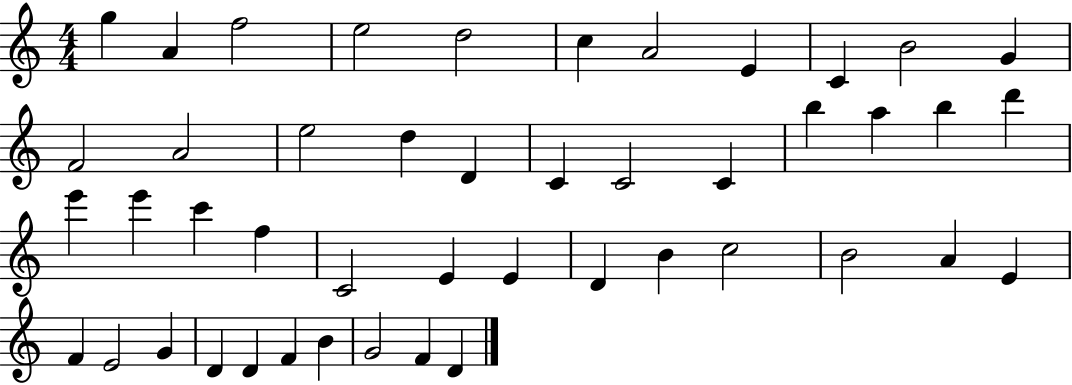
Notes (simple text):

G5/q A4/q F5/h E5/h D5/h C5/q A4/h E4/q C4/q B4/h G4/q F4/h A4/h E5/h D5/q D4/q C4/q C4/h C4/q B5/q A5/q B5/q D6/q E6/q E6/q C6/q F5/q C4/h E4/q E4/q D4/q B4/q C5/h B4/h A4/q E4/q F4/q E4/h G4/q D4/q D4/q F4/q B4/q G4/h F4/q D4/q